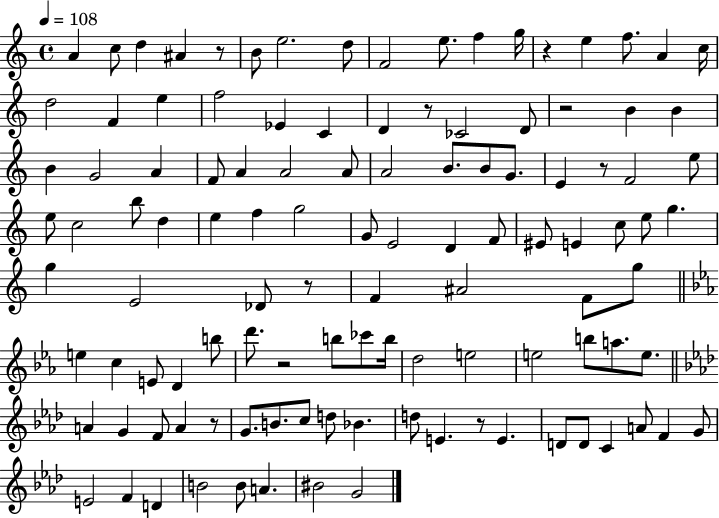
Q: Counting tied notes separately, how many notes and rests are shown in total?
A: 113